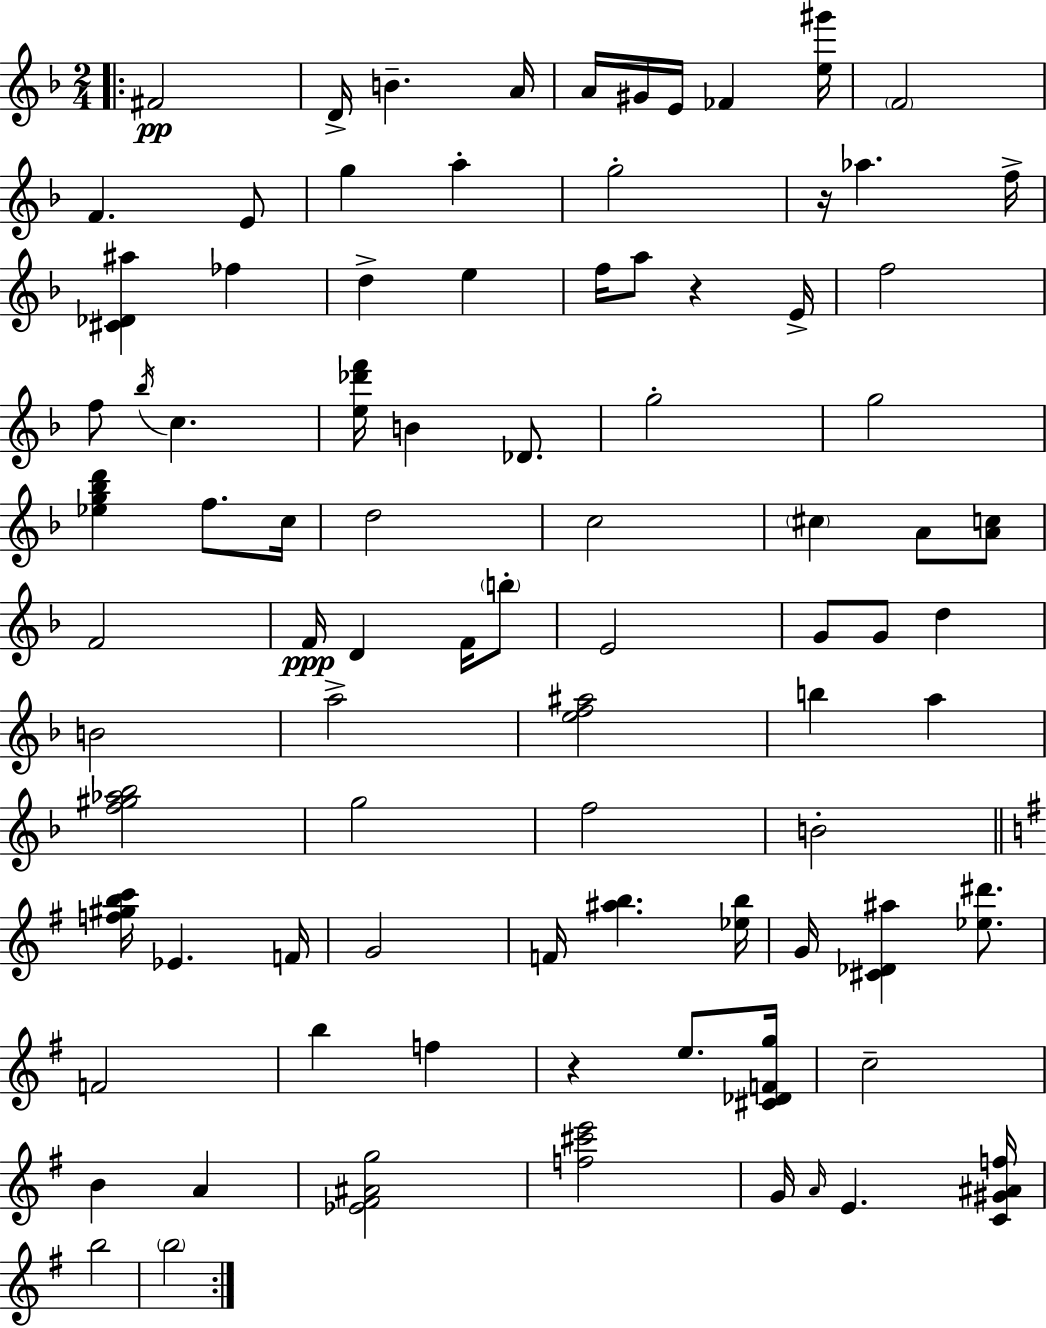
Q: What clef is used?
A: treble